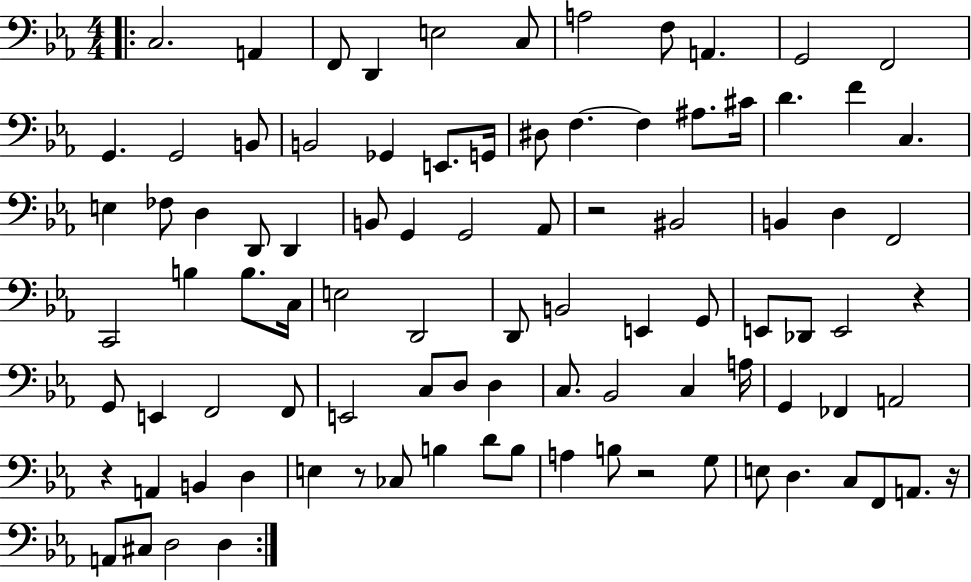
{
  \clef bass
  \numericTimeSignature
  \time 4/4
  \key ees \major
  \repeat volta 2 { \bar ".|:" c2. a,4 | f,8 d,4 e2 c8 | a2 f8 a,4. | g,2 f,2 | \break g,4. g,2 b,8 | b,2 ges,4 e,8. g,16 | dis8 f4.~ f4 ais8. cis'16 | d'4. f'4 c4. | \break e4 fes8 d4 d,8 d,4 | b,8 g,4 g,2 aes,8 | r2 bis,2 | b,4 d4 f,2 | \break c,2 b4 b8. c16 | e2 d,2 | d,8 b,2 e,4 g,8 | e,8 des,8 e,2 r4 | \break g,8 e,4 f,2 f,8 | e,2 c8 d8 d4 | c8. bes,2 c4 a16 | g,4 fes,4 a,2 | \break r4 a,4 b,4 d4 | e4 r8 ces8 b4 d'8 b8 | a4 b8 r2 g8 | e8 d4. c8 f,8 a,8. r16 | \break a,8 cis8 d2 d4 | }
}